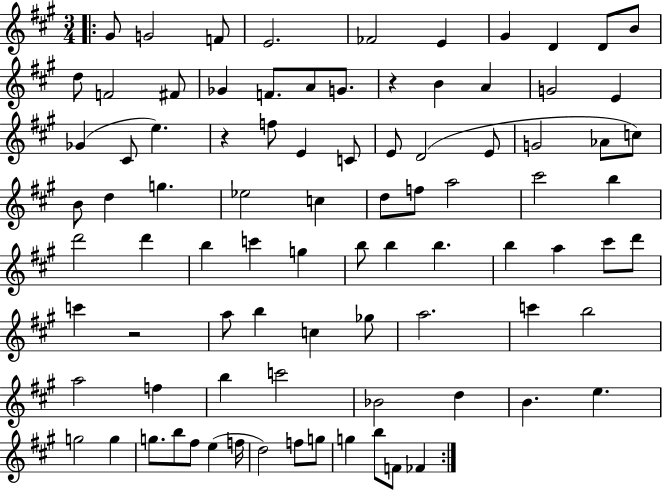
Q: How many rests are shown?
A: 3